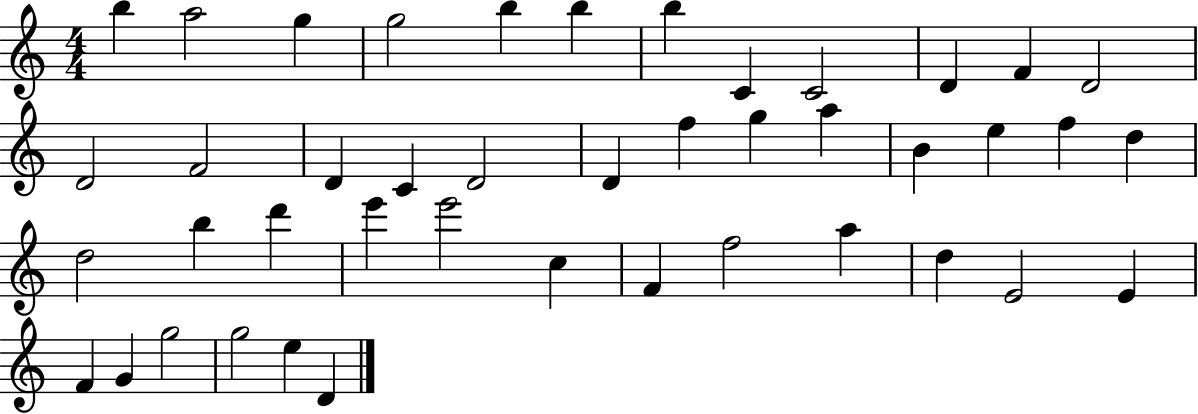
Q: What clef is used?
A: treble